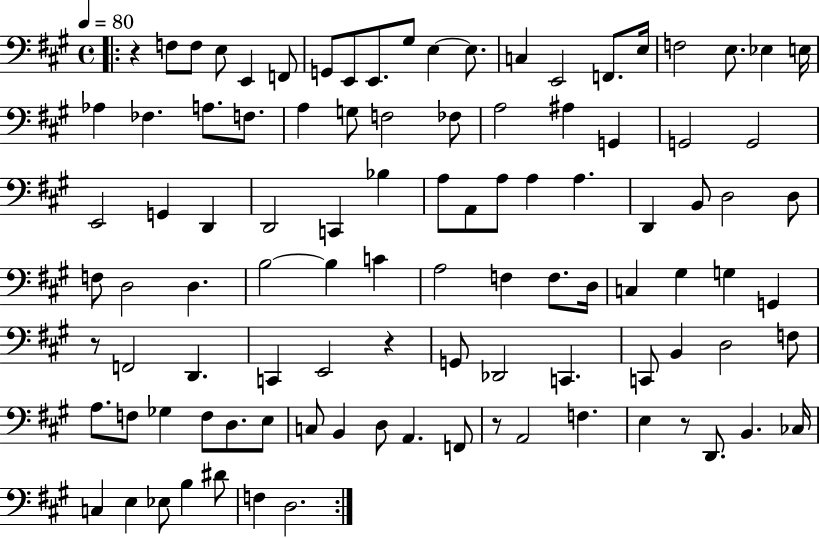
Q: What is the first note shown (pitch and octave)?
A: F3